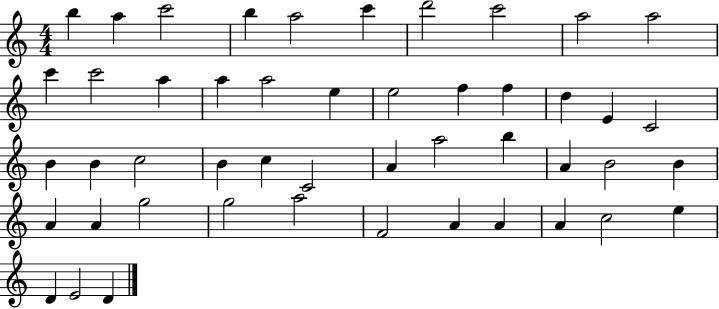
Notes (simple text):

B5/q A5/q C6/h B5/q A5/h C6/q D6/h C6/h A5/h A5/h C6/q C6/h A5/q A5/q A5/h E5/q E5/h F5/q F5/q D5/q E4/q C4/h B4/q B4/q C5/h B4/q C5/q C4/h A4/q A5/h B5/q A4/q B4/h B4/q A4/q A4/q G5/h G5/h A5/h F4/h A4/q A4/q A4/q C5/h E5/q D4/q E4/h D4/q